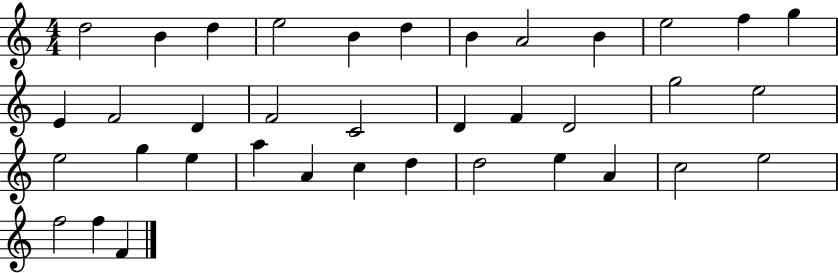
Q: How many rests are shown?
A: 0